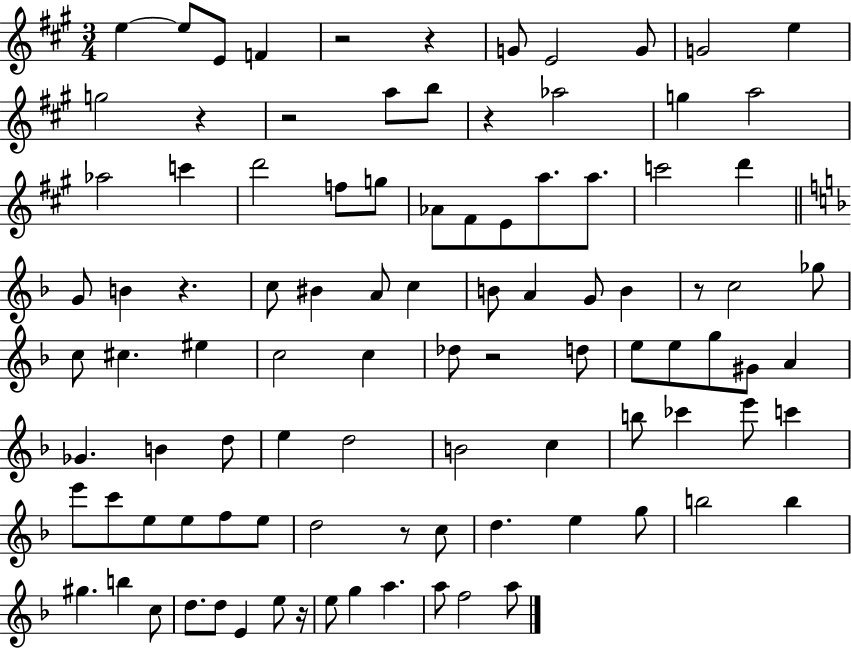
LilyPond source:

{
  \clef treble
  \numericTimeSignature
  \time 3/4
  \key a \major
  e''4~ e''8 e'8 f'4 | r2 r4 | g'8 e'2 g'8 | g'2 e''4 | \break g''2 r4 | r2 a''8 b''8 | r4 aes''2 | g''4 a''2 | \break aes''2 c'''4 | d'''2 f''8 g''8 | aes'8 fis'8 e'8 a''8. a''8. | c'''2 d'''4 | \break \bar "||" \break \key f \major g'8 b'4 r4. | c''8 bis'4 a'8 c''4 | b'8 a'4 g'8 b'4 | r8 c''2 ges''8 | \break c''8 cis''4. eis''4 | c''2 c''4 | des''8 r2 d''8 | e''8 e''8 g''8 gis'8 a'4 | \break ges'4. b'4 d''8 | e''4 d''2 | b'2 c''4 | b''8 ces'''4 e'''8 c'''4 | \break e'''8 c'''8 e''8 e''8 f''8 e''8 | d''2 r8 c''8 | d''4. e''4 g''8 | b''2 b''4 | \break gis''4. b''4 c''8 | d''8. d''8 e'4 e''8 r16 | e''8 g''4 a''4. | a''8 f''2 a''8 | \break \bar "|."
}